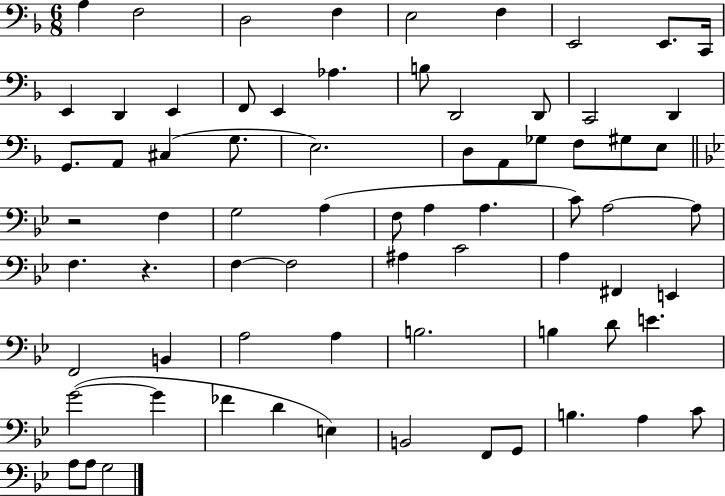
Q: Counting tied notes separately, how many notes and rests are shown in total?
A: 72